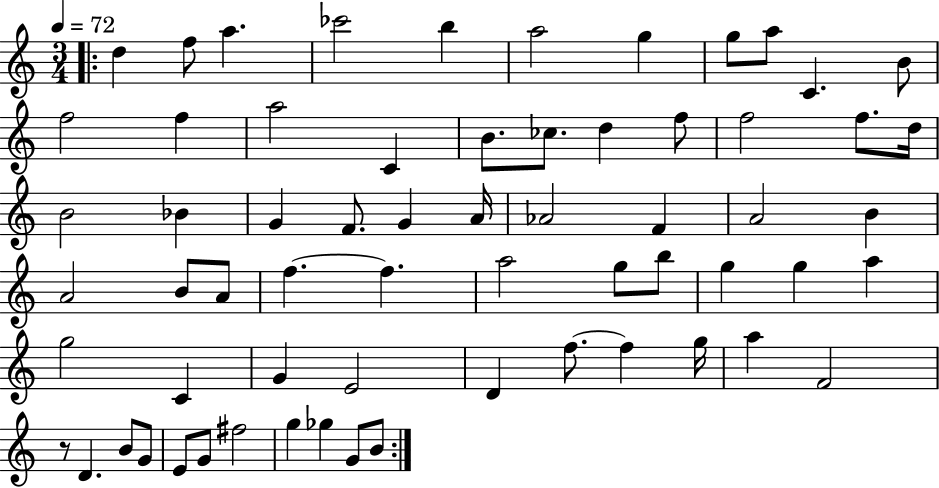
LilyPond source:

{
  \clef treble
  \numericTimeSignature
  \time 3/4
  \key c \major
  \tempo 4 = 72
  \repeat volta 2 { \bar ".|:" d''4 f''8 a''4. | ces'''2 b''4 | a''2 g''4 | g''8 a''8 c'4. b'8 | \break f''2 f''4 | a''2 c'4 | b'8. ces''8. d''4 f''8 | f''2 f''8. d''16 | \break b'2 bes'4 | g'4 f'8. g'4 a'16 | aes'2 f'4 | a'2 b'4 | \break a'2 b'8 a'8 | f''4.~ f''4. | a''2 g''8 b''8 | g''4 g''4 a''4 | \break g''2 c'4 | g'4 e'2 | d'4 f''8.~ f''4 g''16 | a''4 f'2 | \break r8 d'4. b'8 g'8 | e'8 g'8 fis''2 | g''4 ges''4 g'8 b'8 | }
}